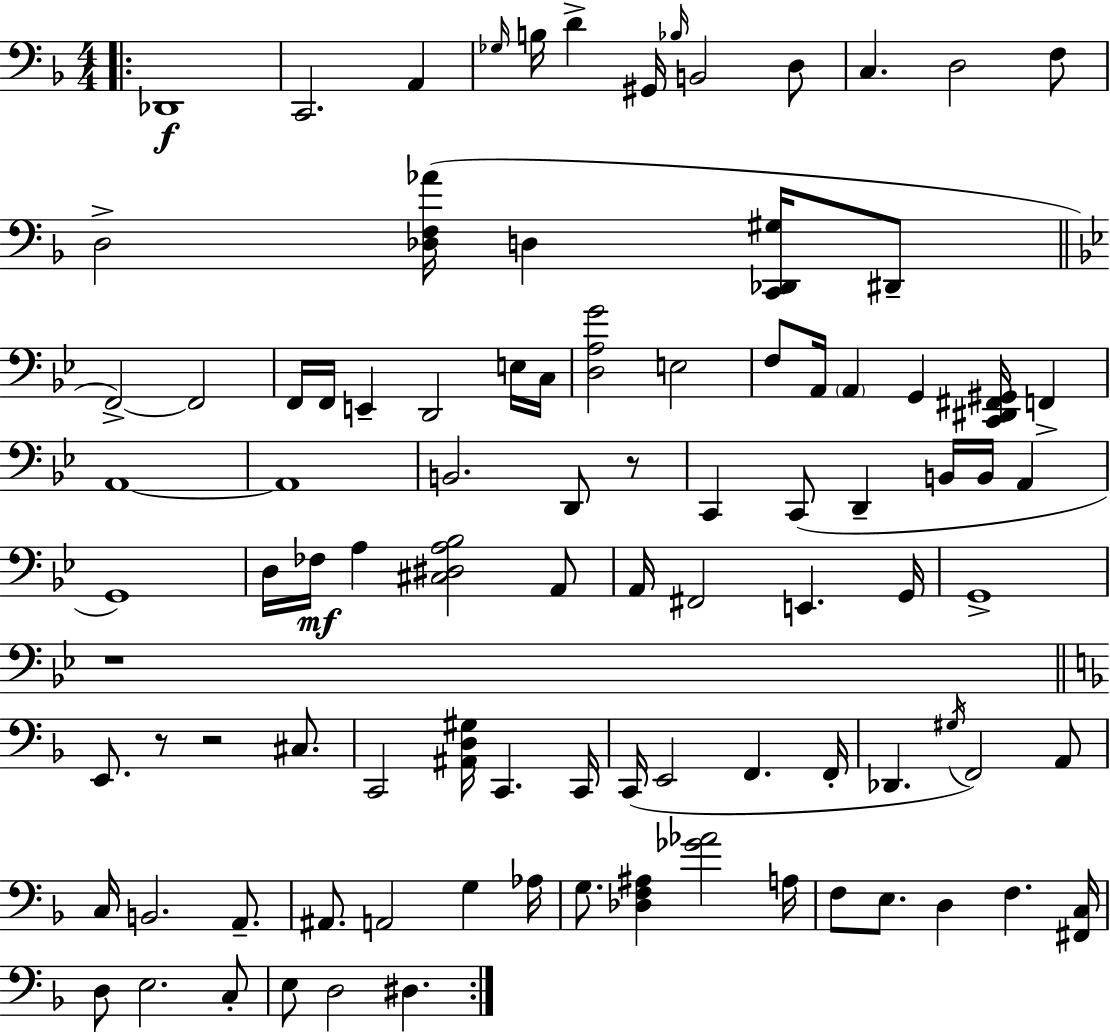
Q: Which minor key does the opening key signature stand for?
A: D minor